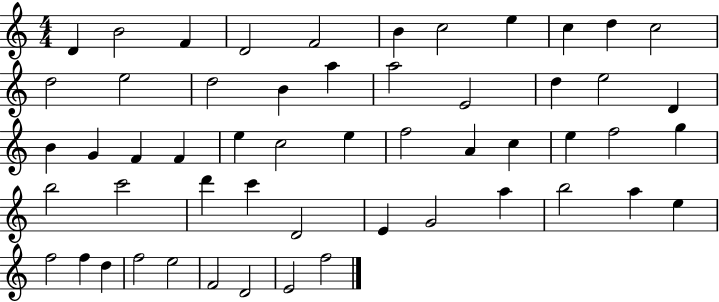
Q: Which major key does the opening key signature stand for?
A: C major